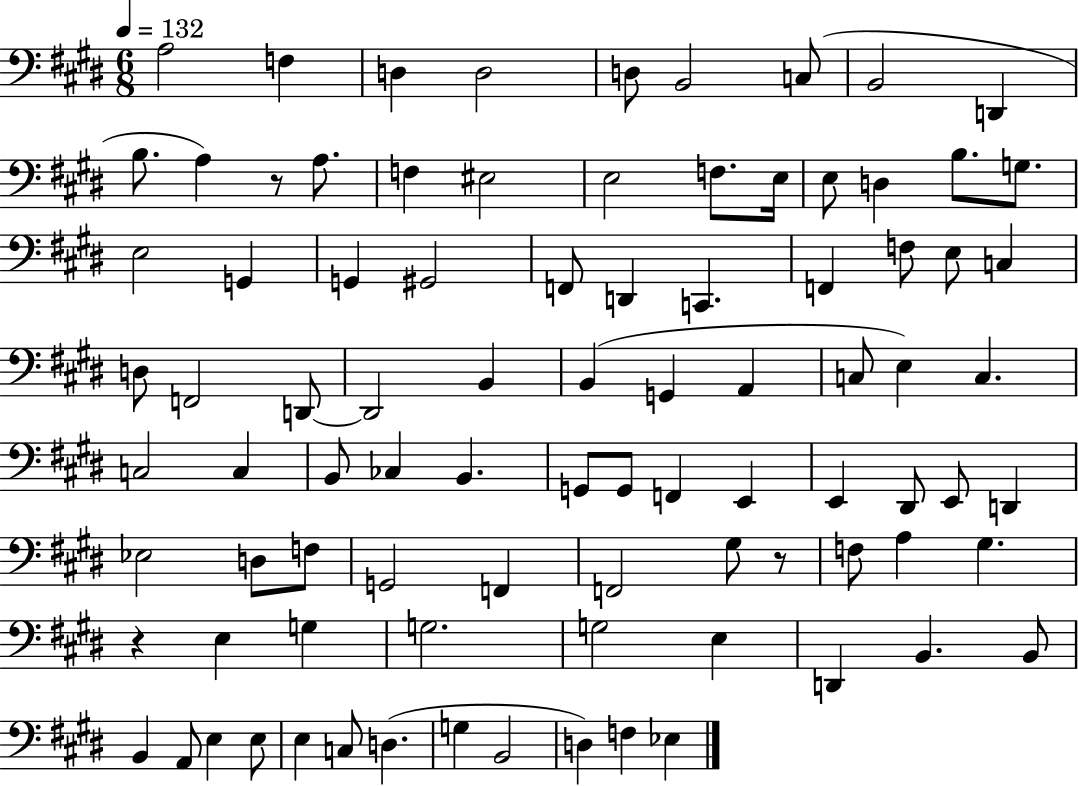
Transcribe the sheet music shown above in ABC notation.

X:1
T:
M:6/8
L:1/8
Q:1/4=132
K:E clef=bass
A,4 =F,2 | =D,2 =D,4 | =D, B,,4 (=C, | B,,4 =D,,2 |
B,3/2 A,2) z A,3/2 | =F,2 ^E,4 | E,4 =F,3/2 E,/2 | E, =D,2 B,3/2 =G,3/2 |
E,4 =G,,2 | =G,,2 ^G,,4 | =F,, =D,,2 =C,,3 | =F,,2 =F, E, =C,2 |
=D, =F,,4 =D,,- | =D,,4 B,,2 | (B,,2 =G,,2 A,,2 | =C, E,2) =C,3 |
=C,4 =C,2 | B,, _C,2 B,,3 | =G,, =G,, =F,,2 E,,2 | E,,2 D,, E,, =D,,2 |
_E,4 =D, =F, | =G,,4 =F,,2 | =F,,4 G, z | =F, A,2 G,3 |
z2 E,2 =G,2 | =G,6 | =G,4 E,2 | =D,,2 B,,3 B,, |
B,,2 A,, E,2 E, | E,2 =C, (=D,3 | =G,2 B,,4 | =D,2) =F,2 _E,2 |]